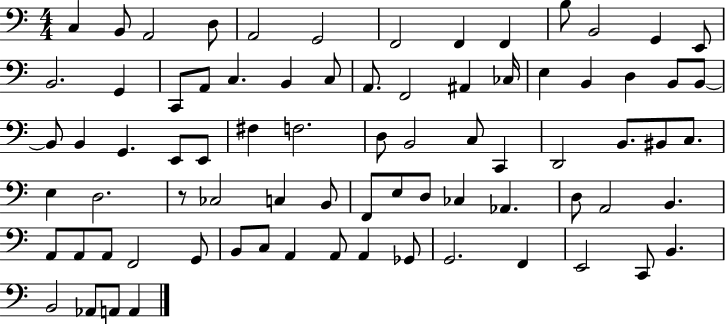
{
  \clef bass
  \numericTimeSignature
  \time 4/4
  \key c \major
  c4 b,8 a,2 d8 | a,2 g,2 | f,2 f,4 f,4 | b8 b,2 g,4 e,8 | \break b,2. g,4 | c,8 a,8 c4. b,4 c8 | a,8. f,2 ais,4 ces16 | e4 b,4 d4 b,8 b,8~ | \break b,8 b,4 g,4. e,8 e,8 | fis4 f2. | d8 b,2 c8 c,4 | d,2 b,8. bis,8 c8. | \break e4 d2. | r8 ces2 c4 b,8 | f,8 e8 d8 ces4 aes,4. | d8 a,2 b,4. | \break a,8 a,8 a,8 f,2 g,8 | b,8 c8 a,4 a,8 a,4 ges,8 | g,2. f,4 | e,2 c,8 b,4. | \break b,2 aes,8 a,8 a,4 | \bar "|."
}